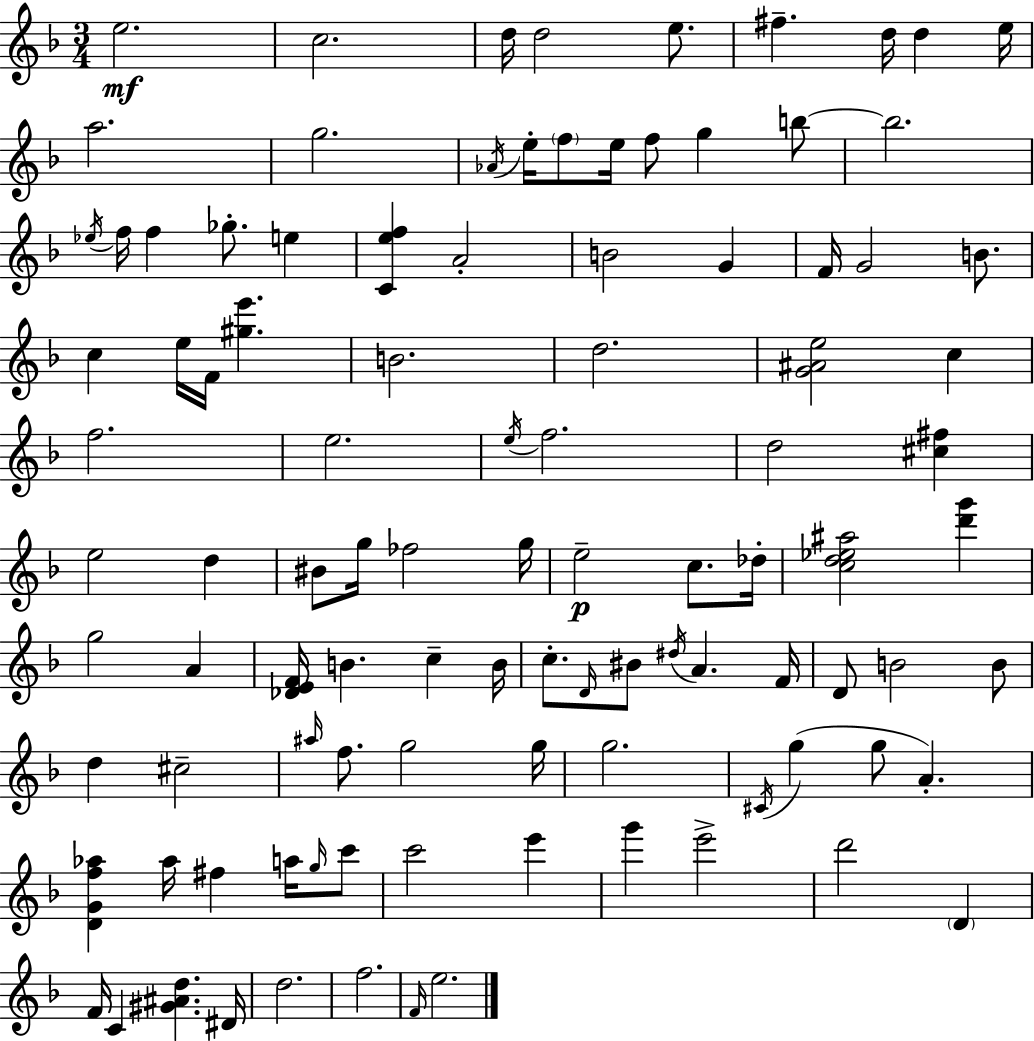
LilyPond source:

{
  \clef treble
  \numericTimeSignature
  \time 3/4
  \key f \major
  e''2.\mf | c''2. | d''16 d''2 e''8. | fis''4.-- d''16 d''4 e''16 | \break a''2. | g''2. | \acciaccatura { aes'16 } e''16-. \parenthesize f''8 e''16 f''8 g''4 b''8~ | b''2. | \break \acciaccatura { ees''16 } f''16 f''4 ges''8.-. e''4 | <c' e'' f''>4 a'2-. | b'2 g'4 | f'16 g'2 b'8. | \break c''4 e''16 f'16 <gis'' e'''>4. | b'2. | d''2. | <g' ais' e''>2 c''4 | \break f''2. | e''2. | \acciaccatura { e''16 } f''2. | d''2 <cis'' fis''>4 | \break e''2 d''4 | bis'8 g''16 fes''2 g''16 | e''2--\p c''8. des''16-. | <c'' d'' ees'' ais''>2 <d''' g'''>4 | \break g''2 a'4 | <des' e' f'>16 b'4. c''4-- b'16 | c''8.-. \grace { d'16 } bis'8 \acciaccatura { dis''16 } a'4. f'16 | d'8 b'2 b'8 | \break d''4 cis''2-- | \grace { ais''16 } f''8. g''2 g''16 | g''2. | \acciaccatura { cis'16 }( g''4 g''8 a'4.-.) | \break <d' g' f'' aes''>4 aes''16 fis''4 a''16 \grace { g''16 } c'''8 | c'''2 e'''4 | g'''4 e'''2-> | d'''2 \parenthesize d'4 | \break f'16 c'4 <gis' ais' d''>4. dis'16 | d''2. | f''2. | \grace { f'16 } e''2. | \break \bar "|."
}